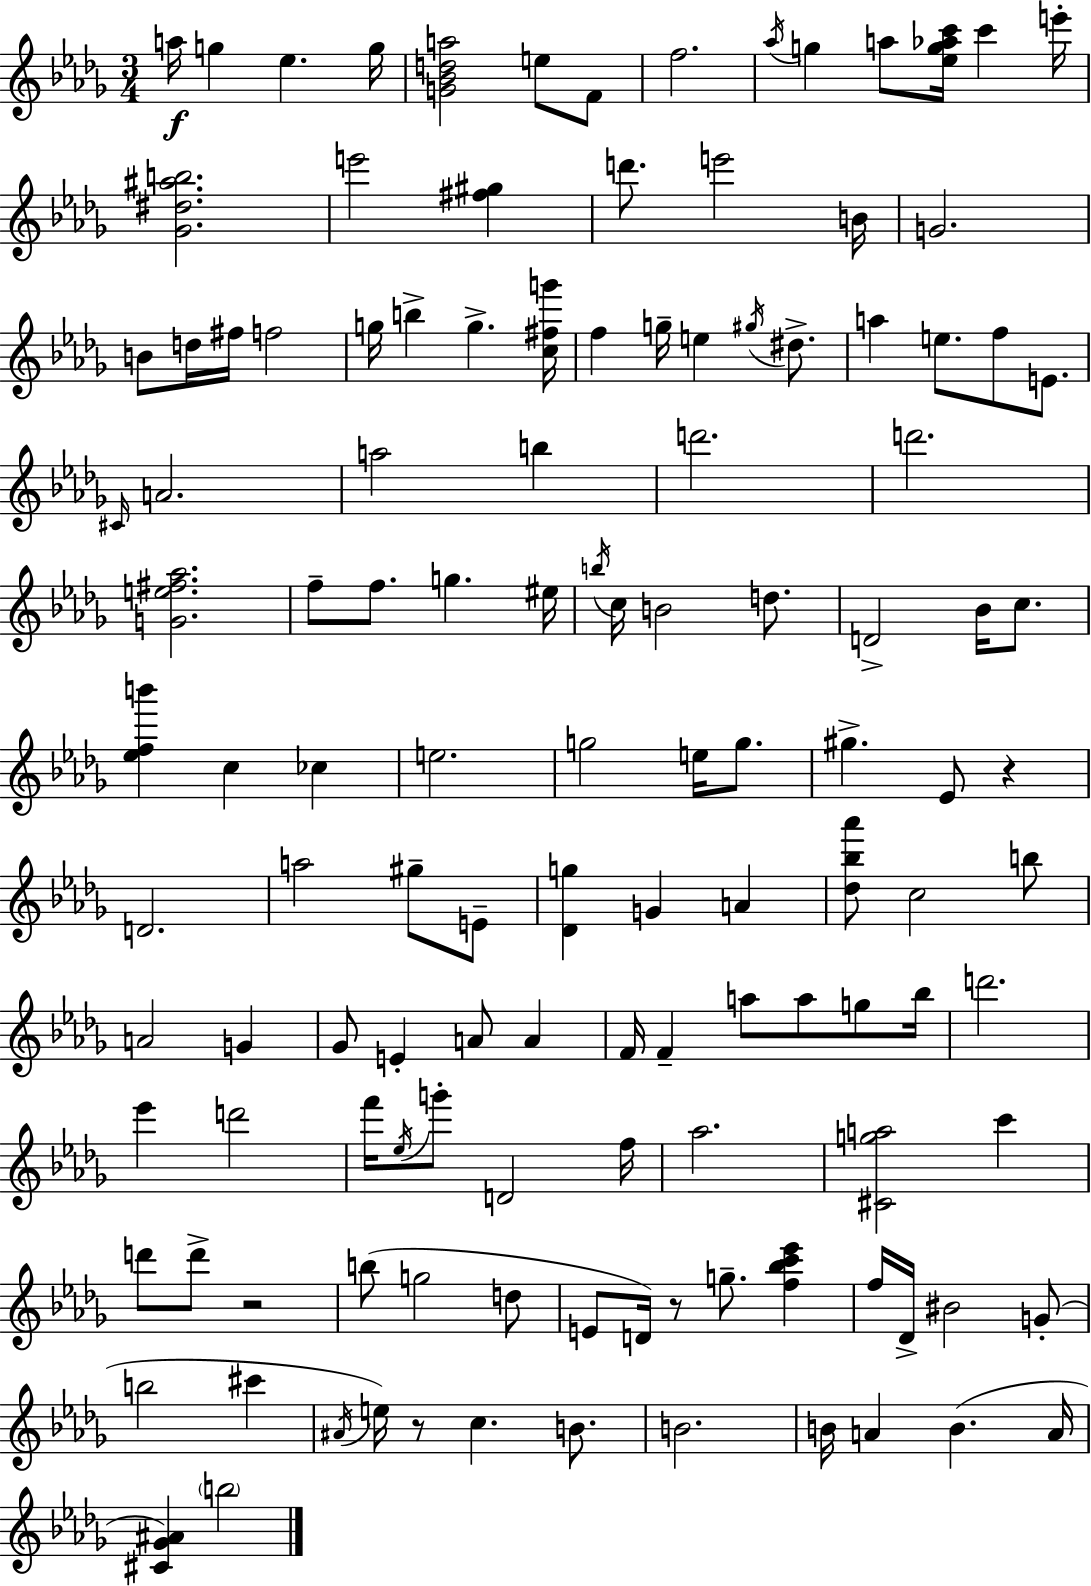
{
  \clef treble
  \numericTimeSignature
  \time 3/4
  \key bes \minor
  a''16\f g''4 ees''4. g''16 | <g' bes' d'' a''>2 e''8 f'8 | f''2. | \acciaccatura { aes''16 } g''4 a''8 <ees'' g'' aes'' c'''>16 c'''4 e'''16-. | \break <ges' dis'' ais'' b''>2. | e'''2 <fis'' gis''>4 | d'''8. e'''2 b'16 | g'2. | \break b'8 d''16 fis''16 f''2 | g''16 b''4-> g''4.-> <c'' fis'' g'''>16 | f''4 g''16-- e''4 \acciaccatura { gis''16 } dis''8.-> | a''4 e''8. f''8 e'8. | \break \grace { cis'16 } a'2. | a''2 b''4 | d'''2. | d'''2. | \break <g' e'' fis'' aes''>2. | f''8-- f''8. g''4. eis''16 | \acciaccatura { b''16 } c''16 b'2 d''8. | d'2-> bes'16 c''8. | \break <ees'' f'' b'''>4 c''4 ces''4 | e''2. | g''2 e''16 g''8. | gis''4.-> ees'8 r4 | \break d'2. | a''2 gis''8-- e'8-- | <des' g''>4 g'4 a'4 | <des'' bes'' aes'''>8 c''2 b''8 | \break a'2 g'4 | ges'8 e'4-. a'8 a'4 | f'16 f'4-- a''8 a''8 g''8 bes''16 | d'''2. | \break ees'''4 d'''2 | f'''16 \acciaccatura { ees''16 } g'''8-. d'2 f''16 | aes''2. | <cis' g'' a''>2 c'''4 | \break d'''8 d'''8-> r2 | b''8( g''2 d''8 | e'8 d'16) r8 g''8.-- <f'' bes'' c''' ees'''>4 | f''16 des'16-> bis'2 g'8-.( | \break b''2 cis'''4 | \acciaccatura { ais'16 }) e''16 r8 c''4. b'8. | b'2. | b'16 a'4 b'4.( a'16 | \break <cis' ges' ais'>4) \parenthesize b''2 | \bar "|."
}